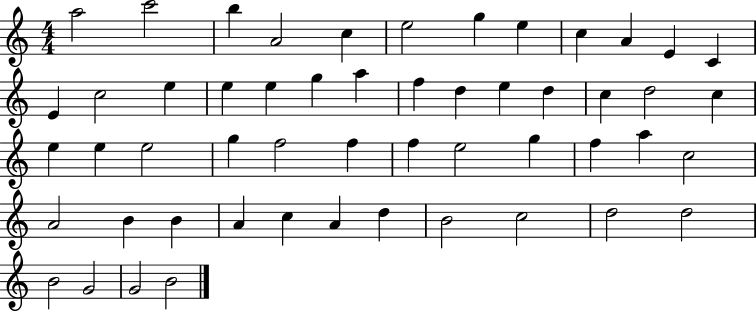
A5/h C6/h B5/q A4/h C5/q E5/h G5/q E5/q C5/q A4/q E4/q C4/q E4/q C5/h E5/q E5/q E5/q G5/q A5/q F5/q D5/q E5/q D5/q C5/q D5/h C5/q E5/q E5/q E5/h G5/q F5/h F5/q F5/q E5/h G5/q F5/q A5/q C5/h A4/h B4/q B4/q A4/q C5/q A4/q D5/q B4/h C5/h D5/h D5/h B4/h G4/h G4/h B4/h